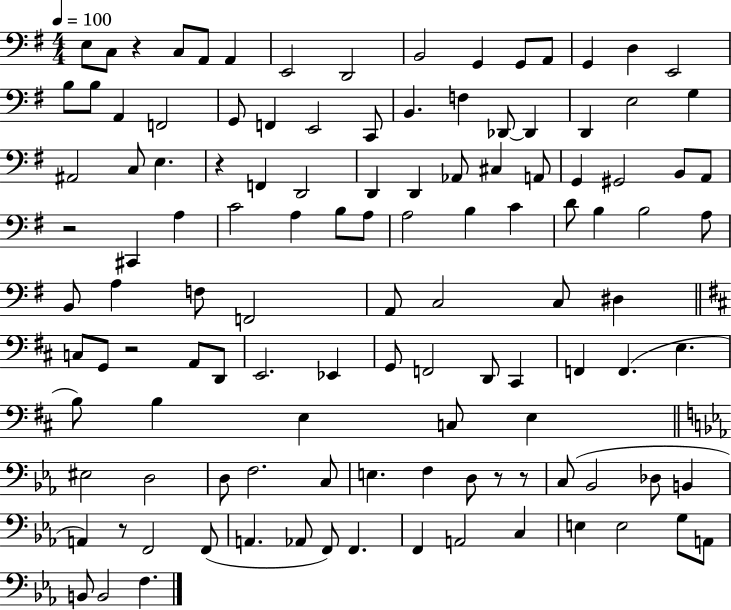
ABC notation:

X:1
T:
M:4/4
L:1/8
Q:1/4=100
K:G clef=bass
E, C, z2 C, A,, A,,2 | E,,4 D,,4 | B,,4 G,,2 G,, A,, | G,,2 D,2 E,,4 |
B, B, A,,2 =F,,4 | G,, =F,,2 E,,4 C,, | B,,3 =F,2 _D,,- _D,,2 | D,,2 E,4 G,2 |
^A,,4 C, E,3 | z2 =F,,2 D,,4 | D,,2 D,,2 _A,, ^C,2 =A,, | G,,2 ^G,,4 B,, A,, |
z4 ^C,,2 A,2 | C4 A,2 B, A, | A,4 B,2 C2 | D B,2 B,4 A, |
B,, A,2 =F, =F,,4 | A,, C,4 C, ^D,2 ||
K:D clef=bass
=C, G,, z4 A,, D,, | E,,6 _E,,2 | G,, =F,,4 D,, C,,2 | =F,,2 (=F,,3 E,3 |
B,) B,2 E,2 =C, E,2 ||
K:Eb clef=bass
^E,4 D,4 | D, F,6 C, | =E,3 F,2 D, z z | (C, B,,4 _D, =B,,2 |
=A,,2) z F,,4 (F,, | =A,,3 _A,, F,,) F,,3 | F,,2 =A,,4 C,2 | =E,2 =E,4 G, =A,, |
=B,, =B,,4 F,3 |]